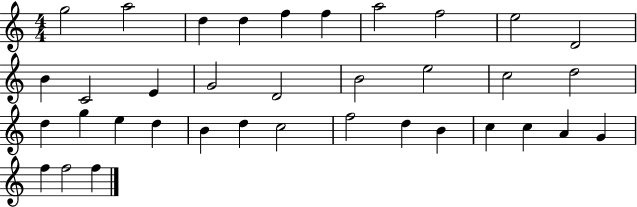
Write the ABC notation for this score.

X:1
T:
M:4/4
L:1/8
K:C
g4 a4 | d2 d2 f2 f2 | a4 f4 | e4 D4 |
B2 C4 E2 | G4 D4 | B4 e4 | c4 d4 |
d2 g2 e2 d2 | B2 d2 c4 | f4 d2 B2 | c2 c2 A2 G2 |
f2 f4 f2 |]